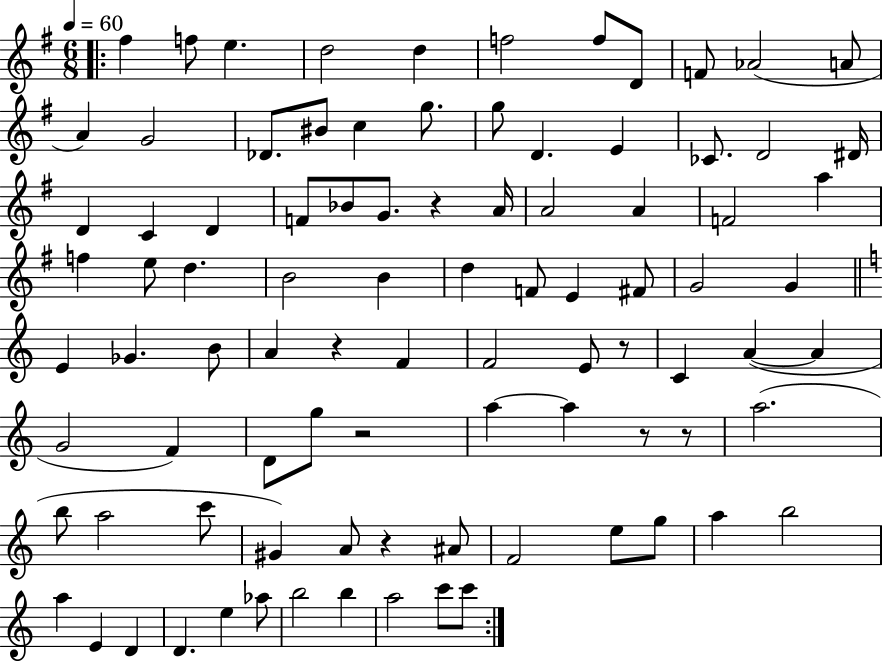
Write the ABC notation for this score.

X:1
T:
M:6/8
L:1/8
Q:1/4=60
K:G
|: f2 =f e3 | d4 d2 | =f4 =f D | =F (_A4 =A |
A2) G4 | _D3/2 ^B c2 g3/2 | g D3 E2 | _C3/2 D4 ^D/2 |
D2 C2 D2 | =F _B G3/2 z2 A/2 | A4 A2 | =F4 a2 |
=f2 e d3 | B4 B2 | d2 =F E2 ^F | G4 G2 ||
K:C
E2 _G3 B | A2 z2 F2 | F4 E z | C2 (A2- A2 |
G4 F2) | D g z4 | a2- a2 z z | (a6 |
b a4 c' | ^G2) A z2 ^A | F4 e g | a2 b4 |
a2 E2 D2 | D3 e2 _a | b4 b2 | a4 c' c' :|